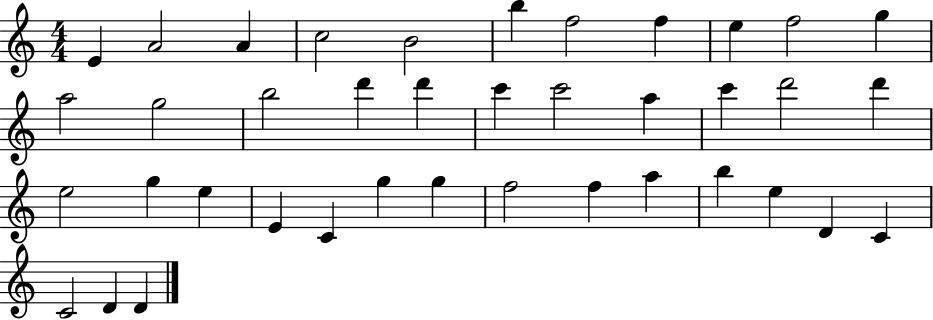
E4/q A4/h A4/q C5/h B4/h B5/q F5/h F5/q E5/q F5/h G5/q A5/h G5/h B5/h D6/q D6/q C6/q C6/h A5/q C6/q D6/h D6/q E5/h G5/q E5/q E4/q C4/q G5/q G5/q F5/h F5/q A5/q B5/q E5/q D4/q C4/q C4/h D4/q D4/q